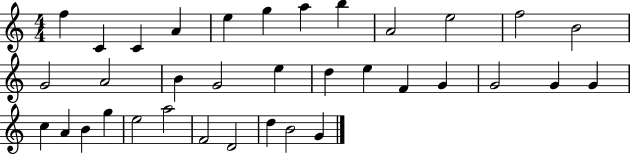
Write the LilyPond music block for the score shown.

{
  \clef treble
  \numericTimeSignature
  \time 4/4
  \key c \major
  f''4 c'4 c'4 a'4 | e''4 g''4 a''4 b''4 | a'2 e''2 | f''2 b'2 | \break g'2 a'2 | b'4 g'2 e''4 | d''4 e''4 f'4 g'4 | g'2 g'4 g'4 | \break c''4 a'4 b'4 g''4 | e''2 a''2 | f'2 d'2 | d''4 b'2 g'4 | \break \bar "|."
}